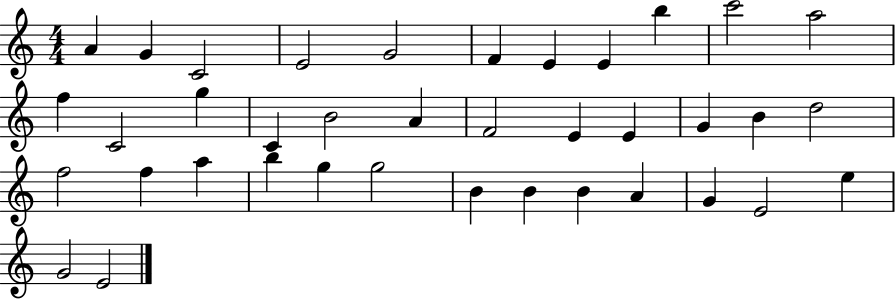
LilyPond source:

{
  \clef treble
  \numericTimeSignature
  \time 4/4
  \key c \major
  a'4 g'4 c'2 | e'2 g'2 | f'4 e'4 e'4 b''4 | c'''2 a''2 | \break f''4 c'2 g''4 | c'4 b'2 a'4 | f'2 e'4 e'4 | g'4 b'4 d''2 | \break f''2 f''4 a''4 | b''4 g''4 g''2 | b'4 b'4 b'4 a'4 | g'4 e'2 e''4 | \break g'2 e'2 | \bar "|."
}